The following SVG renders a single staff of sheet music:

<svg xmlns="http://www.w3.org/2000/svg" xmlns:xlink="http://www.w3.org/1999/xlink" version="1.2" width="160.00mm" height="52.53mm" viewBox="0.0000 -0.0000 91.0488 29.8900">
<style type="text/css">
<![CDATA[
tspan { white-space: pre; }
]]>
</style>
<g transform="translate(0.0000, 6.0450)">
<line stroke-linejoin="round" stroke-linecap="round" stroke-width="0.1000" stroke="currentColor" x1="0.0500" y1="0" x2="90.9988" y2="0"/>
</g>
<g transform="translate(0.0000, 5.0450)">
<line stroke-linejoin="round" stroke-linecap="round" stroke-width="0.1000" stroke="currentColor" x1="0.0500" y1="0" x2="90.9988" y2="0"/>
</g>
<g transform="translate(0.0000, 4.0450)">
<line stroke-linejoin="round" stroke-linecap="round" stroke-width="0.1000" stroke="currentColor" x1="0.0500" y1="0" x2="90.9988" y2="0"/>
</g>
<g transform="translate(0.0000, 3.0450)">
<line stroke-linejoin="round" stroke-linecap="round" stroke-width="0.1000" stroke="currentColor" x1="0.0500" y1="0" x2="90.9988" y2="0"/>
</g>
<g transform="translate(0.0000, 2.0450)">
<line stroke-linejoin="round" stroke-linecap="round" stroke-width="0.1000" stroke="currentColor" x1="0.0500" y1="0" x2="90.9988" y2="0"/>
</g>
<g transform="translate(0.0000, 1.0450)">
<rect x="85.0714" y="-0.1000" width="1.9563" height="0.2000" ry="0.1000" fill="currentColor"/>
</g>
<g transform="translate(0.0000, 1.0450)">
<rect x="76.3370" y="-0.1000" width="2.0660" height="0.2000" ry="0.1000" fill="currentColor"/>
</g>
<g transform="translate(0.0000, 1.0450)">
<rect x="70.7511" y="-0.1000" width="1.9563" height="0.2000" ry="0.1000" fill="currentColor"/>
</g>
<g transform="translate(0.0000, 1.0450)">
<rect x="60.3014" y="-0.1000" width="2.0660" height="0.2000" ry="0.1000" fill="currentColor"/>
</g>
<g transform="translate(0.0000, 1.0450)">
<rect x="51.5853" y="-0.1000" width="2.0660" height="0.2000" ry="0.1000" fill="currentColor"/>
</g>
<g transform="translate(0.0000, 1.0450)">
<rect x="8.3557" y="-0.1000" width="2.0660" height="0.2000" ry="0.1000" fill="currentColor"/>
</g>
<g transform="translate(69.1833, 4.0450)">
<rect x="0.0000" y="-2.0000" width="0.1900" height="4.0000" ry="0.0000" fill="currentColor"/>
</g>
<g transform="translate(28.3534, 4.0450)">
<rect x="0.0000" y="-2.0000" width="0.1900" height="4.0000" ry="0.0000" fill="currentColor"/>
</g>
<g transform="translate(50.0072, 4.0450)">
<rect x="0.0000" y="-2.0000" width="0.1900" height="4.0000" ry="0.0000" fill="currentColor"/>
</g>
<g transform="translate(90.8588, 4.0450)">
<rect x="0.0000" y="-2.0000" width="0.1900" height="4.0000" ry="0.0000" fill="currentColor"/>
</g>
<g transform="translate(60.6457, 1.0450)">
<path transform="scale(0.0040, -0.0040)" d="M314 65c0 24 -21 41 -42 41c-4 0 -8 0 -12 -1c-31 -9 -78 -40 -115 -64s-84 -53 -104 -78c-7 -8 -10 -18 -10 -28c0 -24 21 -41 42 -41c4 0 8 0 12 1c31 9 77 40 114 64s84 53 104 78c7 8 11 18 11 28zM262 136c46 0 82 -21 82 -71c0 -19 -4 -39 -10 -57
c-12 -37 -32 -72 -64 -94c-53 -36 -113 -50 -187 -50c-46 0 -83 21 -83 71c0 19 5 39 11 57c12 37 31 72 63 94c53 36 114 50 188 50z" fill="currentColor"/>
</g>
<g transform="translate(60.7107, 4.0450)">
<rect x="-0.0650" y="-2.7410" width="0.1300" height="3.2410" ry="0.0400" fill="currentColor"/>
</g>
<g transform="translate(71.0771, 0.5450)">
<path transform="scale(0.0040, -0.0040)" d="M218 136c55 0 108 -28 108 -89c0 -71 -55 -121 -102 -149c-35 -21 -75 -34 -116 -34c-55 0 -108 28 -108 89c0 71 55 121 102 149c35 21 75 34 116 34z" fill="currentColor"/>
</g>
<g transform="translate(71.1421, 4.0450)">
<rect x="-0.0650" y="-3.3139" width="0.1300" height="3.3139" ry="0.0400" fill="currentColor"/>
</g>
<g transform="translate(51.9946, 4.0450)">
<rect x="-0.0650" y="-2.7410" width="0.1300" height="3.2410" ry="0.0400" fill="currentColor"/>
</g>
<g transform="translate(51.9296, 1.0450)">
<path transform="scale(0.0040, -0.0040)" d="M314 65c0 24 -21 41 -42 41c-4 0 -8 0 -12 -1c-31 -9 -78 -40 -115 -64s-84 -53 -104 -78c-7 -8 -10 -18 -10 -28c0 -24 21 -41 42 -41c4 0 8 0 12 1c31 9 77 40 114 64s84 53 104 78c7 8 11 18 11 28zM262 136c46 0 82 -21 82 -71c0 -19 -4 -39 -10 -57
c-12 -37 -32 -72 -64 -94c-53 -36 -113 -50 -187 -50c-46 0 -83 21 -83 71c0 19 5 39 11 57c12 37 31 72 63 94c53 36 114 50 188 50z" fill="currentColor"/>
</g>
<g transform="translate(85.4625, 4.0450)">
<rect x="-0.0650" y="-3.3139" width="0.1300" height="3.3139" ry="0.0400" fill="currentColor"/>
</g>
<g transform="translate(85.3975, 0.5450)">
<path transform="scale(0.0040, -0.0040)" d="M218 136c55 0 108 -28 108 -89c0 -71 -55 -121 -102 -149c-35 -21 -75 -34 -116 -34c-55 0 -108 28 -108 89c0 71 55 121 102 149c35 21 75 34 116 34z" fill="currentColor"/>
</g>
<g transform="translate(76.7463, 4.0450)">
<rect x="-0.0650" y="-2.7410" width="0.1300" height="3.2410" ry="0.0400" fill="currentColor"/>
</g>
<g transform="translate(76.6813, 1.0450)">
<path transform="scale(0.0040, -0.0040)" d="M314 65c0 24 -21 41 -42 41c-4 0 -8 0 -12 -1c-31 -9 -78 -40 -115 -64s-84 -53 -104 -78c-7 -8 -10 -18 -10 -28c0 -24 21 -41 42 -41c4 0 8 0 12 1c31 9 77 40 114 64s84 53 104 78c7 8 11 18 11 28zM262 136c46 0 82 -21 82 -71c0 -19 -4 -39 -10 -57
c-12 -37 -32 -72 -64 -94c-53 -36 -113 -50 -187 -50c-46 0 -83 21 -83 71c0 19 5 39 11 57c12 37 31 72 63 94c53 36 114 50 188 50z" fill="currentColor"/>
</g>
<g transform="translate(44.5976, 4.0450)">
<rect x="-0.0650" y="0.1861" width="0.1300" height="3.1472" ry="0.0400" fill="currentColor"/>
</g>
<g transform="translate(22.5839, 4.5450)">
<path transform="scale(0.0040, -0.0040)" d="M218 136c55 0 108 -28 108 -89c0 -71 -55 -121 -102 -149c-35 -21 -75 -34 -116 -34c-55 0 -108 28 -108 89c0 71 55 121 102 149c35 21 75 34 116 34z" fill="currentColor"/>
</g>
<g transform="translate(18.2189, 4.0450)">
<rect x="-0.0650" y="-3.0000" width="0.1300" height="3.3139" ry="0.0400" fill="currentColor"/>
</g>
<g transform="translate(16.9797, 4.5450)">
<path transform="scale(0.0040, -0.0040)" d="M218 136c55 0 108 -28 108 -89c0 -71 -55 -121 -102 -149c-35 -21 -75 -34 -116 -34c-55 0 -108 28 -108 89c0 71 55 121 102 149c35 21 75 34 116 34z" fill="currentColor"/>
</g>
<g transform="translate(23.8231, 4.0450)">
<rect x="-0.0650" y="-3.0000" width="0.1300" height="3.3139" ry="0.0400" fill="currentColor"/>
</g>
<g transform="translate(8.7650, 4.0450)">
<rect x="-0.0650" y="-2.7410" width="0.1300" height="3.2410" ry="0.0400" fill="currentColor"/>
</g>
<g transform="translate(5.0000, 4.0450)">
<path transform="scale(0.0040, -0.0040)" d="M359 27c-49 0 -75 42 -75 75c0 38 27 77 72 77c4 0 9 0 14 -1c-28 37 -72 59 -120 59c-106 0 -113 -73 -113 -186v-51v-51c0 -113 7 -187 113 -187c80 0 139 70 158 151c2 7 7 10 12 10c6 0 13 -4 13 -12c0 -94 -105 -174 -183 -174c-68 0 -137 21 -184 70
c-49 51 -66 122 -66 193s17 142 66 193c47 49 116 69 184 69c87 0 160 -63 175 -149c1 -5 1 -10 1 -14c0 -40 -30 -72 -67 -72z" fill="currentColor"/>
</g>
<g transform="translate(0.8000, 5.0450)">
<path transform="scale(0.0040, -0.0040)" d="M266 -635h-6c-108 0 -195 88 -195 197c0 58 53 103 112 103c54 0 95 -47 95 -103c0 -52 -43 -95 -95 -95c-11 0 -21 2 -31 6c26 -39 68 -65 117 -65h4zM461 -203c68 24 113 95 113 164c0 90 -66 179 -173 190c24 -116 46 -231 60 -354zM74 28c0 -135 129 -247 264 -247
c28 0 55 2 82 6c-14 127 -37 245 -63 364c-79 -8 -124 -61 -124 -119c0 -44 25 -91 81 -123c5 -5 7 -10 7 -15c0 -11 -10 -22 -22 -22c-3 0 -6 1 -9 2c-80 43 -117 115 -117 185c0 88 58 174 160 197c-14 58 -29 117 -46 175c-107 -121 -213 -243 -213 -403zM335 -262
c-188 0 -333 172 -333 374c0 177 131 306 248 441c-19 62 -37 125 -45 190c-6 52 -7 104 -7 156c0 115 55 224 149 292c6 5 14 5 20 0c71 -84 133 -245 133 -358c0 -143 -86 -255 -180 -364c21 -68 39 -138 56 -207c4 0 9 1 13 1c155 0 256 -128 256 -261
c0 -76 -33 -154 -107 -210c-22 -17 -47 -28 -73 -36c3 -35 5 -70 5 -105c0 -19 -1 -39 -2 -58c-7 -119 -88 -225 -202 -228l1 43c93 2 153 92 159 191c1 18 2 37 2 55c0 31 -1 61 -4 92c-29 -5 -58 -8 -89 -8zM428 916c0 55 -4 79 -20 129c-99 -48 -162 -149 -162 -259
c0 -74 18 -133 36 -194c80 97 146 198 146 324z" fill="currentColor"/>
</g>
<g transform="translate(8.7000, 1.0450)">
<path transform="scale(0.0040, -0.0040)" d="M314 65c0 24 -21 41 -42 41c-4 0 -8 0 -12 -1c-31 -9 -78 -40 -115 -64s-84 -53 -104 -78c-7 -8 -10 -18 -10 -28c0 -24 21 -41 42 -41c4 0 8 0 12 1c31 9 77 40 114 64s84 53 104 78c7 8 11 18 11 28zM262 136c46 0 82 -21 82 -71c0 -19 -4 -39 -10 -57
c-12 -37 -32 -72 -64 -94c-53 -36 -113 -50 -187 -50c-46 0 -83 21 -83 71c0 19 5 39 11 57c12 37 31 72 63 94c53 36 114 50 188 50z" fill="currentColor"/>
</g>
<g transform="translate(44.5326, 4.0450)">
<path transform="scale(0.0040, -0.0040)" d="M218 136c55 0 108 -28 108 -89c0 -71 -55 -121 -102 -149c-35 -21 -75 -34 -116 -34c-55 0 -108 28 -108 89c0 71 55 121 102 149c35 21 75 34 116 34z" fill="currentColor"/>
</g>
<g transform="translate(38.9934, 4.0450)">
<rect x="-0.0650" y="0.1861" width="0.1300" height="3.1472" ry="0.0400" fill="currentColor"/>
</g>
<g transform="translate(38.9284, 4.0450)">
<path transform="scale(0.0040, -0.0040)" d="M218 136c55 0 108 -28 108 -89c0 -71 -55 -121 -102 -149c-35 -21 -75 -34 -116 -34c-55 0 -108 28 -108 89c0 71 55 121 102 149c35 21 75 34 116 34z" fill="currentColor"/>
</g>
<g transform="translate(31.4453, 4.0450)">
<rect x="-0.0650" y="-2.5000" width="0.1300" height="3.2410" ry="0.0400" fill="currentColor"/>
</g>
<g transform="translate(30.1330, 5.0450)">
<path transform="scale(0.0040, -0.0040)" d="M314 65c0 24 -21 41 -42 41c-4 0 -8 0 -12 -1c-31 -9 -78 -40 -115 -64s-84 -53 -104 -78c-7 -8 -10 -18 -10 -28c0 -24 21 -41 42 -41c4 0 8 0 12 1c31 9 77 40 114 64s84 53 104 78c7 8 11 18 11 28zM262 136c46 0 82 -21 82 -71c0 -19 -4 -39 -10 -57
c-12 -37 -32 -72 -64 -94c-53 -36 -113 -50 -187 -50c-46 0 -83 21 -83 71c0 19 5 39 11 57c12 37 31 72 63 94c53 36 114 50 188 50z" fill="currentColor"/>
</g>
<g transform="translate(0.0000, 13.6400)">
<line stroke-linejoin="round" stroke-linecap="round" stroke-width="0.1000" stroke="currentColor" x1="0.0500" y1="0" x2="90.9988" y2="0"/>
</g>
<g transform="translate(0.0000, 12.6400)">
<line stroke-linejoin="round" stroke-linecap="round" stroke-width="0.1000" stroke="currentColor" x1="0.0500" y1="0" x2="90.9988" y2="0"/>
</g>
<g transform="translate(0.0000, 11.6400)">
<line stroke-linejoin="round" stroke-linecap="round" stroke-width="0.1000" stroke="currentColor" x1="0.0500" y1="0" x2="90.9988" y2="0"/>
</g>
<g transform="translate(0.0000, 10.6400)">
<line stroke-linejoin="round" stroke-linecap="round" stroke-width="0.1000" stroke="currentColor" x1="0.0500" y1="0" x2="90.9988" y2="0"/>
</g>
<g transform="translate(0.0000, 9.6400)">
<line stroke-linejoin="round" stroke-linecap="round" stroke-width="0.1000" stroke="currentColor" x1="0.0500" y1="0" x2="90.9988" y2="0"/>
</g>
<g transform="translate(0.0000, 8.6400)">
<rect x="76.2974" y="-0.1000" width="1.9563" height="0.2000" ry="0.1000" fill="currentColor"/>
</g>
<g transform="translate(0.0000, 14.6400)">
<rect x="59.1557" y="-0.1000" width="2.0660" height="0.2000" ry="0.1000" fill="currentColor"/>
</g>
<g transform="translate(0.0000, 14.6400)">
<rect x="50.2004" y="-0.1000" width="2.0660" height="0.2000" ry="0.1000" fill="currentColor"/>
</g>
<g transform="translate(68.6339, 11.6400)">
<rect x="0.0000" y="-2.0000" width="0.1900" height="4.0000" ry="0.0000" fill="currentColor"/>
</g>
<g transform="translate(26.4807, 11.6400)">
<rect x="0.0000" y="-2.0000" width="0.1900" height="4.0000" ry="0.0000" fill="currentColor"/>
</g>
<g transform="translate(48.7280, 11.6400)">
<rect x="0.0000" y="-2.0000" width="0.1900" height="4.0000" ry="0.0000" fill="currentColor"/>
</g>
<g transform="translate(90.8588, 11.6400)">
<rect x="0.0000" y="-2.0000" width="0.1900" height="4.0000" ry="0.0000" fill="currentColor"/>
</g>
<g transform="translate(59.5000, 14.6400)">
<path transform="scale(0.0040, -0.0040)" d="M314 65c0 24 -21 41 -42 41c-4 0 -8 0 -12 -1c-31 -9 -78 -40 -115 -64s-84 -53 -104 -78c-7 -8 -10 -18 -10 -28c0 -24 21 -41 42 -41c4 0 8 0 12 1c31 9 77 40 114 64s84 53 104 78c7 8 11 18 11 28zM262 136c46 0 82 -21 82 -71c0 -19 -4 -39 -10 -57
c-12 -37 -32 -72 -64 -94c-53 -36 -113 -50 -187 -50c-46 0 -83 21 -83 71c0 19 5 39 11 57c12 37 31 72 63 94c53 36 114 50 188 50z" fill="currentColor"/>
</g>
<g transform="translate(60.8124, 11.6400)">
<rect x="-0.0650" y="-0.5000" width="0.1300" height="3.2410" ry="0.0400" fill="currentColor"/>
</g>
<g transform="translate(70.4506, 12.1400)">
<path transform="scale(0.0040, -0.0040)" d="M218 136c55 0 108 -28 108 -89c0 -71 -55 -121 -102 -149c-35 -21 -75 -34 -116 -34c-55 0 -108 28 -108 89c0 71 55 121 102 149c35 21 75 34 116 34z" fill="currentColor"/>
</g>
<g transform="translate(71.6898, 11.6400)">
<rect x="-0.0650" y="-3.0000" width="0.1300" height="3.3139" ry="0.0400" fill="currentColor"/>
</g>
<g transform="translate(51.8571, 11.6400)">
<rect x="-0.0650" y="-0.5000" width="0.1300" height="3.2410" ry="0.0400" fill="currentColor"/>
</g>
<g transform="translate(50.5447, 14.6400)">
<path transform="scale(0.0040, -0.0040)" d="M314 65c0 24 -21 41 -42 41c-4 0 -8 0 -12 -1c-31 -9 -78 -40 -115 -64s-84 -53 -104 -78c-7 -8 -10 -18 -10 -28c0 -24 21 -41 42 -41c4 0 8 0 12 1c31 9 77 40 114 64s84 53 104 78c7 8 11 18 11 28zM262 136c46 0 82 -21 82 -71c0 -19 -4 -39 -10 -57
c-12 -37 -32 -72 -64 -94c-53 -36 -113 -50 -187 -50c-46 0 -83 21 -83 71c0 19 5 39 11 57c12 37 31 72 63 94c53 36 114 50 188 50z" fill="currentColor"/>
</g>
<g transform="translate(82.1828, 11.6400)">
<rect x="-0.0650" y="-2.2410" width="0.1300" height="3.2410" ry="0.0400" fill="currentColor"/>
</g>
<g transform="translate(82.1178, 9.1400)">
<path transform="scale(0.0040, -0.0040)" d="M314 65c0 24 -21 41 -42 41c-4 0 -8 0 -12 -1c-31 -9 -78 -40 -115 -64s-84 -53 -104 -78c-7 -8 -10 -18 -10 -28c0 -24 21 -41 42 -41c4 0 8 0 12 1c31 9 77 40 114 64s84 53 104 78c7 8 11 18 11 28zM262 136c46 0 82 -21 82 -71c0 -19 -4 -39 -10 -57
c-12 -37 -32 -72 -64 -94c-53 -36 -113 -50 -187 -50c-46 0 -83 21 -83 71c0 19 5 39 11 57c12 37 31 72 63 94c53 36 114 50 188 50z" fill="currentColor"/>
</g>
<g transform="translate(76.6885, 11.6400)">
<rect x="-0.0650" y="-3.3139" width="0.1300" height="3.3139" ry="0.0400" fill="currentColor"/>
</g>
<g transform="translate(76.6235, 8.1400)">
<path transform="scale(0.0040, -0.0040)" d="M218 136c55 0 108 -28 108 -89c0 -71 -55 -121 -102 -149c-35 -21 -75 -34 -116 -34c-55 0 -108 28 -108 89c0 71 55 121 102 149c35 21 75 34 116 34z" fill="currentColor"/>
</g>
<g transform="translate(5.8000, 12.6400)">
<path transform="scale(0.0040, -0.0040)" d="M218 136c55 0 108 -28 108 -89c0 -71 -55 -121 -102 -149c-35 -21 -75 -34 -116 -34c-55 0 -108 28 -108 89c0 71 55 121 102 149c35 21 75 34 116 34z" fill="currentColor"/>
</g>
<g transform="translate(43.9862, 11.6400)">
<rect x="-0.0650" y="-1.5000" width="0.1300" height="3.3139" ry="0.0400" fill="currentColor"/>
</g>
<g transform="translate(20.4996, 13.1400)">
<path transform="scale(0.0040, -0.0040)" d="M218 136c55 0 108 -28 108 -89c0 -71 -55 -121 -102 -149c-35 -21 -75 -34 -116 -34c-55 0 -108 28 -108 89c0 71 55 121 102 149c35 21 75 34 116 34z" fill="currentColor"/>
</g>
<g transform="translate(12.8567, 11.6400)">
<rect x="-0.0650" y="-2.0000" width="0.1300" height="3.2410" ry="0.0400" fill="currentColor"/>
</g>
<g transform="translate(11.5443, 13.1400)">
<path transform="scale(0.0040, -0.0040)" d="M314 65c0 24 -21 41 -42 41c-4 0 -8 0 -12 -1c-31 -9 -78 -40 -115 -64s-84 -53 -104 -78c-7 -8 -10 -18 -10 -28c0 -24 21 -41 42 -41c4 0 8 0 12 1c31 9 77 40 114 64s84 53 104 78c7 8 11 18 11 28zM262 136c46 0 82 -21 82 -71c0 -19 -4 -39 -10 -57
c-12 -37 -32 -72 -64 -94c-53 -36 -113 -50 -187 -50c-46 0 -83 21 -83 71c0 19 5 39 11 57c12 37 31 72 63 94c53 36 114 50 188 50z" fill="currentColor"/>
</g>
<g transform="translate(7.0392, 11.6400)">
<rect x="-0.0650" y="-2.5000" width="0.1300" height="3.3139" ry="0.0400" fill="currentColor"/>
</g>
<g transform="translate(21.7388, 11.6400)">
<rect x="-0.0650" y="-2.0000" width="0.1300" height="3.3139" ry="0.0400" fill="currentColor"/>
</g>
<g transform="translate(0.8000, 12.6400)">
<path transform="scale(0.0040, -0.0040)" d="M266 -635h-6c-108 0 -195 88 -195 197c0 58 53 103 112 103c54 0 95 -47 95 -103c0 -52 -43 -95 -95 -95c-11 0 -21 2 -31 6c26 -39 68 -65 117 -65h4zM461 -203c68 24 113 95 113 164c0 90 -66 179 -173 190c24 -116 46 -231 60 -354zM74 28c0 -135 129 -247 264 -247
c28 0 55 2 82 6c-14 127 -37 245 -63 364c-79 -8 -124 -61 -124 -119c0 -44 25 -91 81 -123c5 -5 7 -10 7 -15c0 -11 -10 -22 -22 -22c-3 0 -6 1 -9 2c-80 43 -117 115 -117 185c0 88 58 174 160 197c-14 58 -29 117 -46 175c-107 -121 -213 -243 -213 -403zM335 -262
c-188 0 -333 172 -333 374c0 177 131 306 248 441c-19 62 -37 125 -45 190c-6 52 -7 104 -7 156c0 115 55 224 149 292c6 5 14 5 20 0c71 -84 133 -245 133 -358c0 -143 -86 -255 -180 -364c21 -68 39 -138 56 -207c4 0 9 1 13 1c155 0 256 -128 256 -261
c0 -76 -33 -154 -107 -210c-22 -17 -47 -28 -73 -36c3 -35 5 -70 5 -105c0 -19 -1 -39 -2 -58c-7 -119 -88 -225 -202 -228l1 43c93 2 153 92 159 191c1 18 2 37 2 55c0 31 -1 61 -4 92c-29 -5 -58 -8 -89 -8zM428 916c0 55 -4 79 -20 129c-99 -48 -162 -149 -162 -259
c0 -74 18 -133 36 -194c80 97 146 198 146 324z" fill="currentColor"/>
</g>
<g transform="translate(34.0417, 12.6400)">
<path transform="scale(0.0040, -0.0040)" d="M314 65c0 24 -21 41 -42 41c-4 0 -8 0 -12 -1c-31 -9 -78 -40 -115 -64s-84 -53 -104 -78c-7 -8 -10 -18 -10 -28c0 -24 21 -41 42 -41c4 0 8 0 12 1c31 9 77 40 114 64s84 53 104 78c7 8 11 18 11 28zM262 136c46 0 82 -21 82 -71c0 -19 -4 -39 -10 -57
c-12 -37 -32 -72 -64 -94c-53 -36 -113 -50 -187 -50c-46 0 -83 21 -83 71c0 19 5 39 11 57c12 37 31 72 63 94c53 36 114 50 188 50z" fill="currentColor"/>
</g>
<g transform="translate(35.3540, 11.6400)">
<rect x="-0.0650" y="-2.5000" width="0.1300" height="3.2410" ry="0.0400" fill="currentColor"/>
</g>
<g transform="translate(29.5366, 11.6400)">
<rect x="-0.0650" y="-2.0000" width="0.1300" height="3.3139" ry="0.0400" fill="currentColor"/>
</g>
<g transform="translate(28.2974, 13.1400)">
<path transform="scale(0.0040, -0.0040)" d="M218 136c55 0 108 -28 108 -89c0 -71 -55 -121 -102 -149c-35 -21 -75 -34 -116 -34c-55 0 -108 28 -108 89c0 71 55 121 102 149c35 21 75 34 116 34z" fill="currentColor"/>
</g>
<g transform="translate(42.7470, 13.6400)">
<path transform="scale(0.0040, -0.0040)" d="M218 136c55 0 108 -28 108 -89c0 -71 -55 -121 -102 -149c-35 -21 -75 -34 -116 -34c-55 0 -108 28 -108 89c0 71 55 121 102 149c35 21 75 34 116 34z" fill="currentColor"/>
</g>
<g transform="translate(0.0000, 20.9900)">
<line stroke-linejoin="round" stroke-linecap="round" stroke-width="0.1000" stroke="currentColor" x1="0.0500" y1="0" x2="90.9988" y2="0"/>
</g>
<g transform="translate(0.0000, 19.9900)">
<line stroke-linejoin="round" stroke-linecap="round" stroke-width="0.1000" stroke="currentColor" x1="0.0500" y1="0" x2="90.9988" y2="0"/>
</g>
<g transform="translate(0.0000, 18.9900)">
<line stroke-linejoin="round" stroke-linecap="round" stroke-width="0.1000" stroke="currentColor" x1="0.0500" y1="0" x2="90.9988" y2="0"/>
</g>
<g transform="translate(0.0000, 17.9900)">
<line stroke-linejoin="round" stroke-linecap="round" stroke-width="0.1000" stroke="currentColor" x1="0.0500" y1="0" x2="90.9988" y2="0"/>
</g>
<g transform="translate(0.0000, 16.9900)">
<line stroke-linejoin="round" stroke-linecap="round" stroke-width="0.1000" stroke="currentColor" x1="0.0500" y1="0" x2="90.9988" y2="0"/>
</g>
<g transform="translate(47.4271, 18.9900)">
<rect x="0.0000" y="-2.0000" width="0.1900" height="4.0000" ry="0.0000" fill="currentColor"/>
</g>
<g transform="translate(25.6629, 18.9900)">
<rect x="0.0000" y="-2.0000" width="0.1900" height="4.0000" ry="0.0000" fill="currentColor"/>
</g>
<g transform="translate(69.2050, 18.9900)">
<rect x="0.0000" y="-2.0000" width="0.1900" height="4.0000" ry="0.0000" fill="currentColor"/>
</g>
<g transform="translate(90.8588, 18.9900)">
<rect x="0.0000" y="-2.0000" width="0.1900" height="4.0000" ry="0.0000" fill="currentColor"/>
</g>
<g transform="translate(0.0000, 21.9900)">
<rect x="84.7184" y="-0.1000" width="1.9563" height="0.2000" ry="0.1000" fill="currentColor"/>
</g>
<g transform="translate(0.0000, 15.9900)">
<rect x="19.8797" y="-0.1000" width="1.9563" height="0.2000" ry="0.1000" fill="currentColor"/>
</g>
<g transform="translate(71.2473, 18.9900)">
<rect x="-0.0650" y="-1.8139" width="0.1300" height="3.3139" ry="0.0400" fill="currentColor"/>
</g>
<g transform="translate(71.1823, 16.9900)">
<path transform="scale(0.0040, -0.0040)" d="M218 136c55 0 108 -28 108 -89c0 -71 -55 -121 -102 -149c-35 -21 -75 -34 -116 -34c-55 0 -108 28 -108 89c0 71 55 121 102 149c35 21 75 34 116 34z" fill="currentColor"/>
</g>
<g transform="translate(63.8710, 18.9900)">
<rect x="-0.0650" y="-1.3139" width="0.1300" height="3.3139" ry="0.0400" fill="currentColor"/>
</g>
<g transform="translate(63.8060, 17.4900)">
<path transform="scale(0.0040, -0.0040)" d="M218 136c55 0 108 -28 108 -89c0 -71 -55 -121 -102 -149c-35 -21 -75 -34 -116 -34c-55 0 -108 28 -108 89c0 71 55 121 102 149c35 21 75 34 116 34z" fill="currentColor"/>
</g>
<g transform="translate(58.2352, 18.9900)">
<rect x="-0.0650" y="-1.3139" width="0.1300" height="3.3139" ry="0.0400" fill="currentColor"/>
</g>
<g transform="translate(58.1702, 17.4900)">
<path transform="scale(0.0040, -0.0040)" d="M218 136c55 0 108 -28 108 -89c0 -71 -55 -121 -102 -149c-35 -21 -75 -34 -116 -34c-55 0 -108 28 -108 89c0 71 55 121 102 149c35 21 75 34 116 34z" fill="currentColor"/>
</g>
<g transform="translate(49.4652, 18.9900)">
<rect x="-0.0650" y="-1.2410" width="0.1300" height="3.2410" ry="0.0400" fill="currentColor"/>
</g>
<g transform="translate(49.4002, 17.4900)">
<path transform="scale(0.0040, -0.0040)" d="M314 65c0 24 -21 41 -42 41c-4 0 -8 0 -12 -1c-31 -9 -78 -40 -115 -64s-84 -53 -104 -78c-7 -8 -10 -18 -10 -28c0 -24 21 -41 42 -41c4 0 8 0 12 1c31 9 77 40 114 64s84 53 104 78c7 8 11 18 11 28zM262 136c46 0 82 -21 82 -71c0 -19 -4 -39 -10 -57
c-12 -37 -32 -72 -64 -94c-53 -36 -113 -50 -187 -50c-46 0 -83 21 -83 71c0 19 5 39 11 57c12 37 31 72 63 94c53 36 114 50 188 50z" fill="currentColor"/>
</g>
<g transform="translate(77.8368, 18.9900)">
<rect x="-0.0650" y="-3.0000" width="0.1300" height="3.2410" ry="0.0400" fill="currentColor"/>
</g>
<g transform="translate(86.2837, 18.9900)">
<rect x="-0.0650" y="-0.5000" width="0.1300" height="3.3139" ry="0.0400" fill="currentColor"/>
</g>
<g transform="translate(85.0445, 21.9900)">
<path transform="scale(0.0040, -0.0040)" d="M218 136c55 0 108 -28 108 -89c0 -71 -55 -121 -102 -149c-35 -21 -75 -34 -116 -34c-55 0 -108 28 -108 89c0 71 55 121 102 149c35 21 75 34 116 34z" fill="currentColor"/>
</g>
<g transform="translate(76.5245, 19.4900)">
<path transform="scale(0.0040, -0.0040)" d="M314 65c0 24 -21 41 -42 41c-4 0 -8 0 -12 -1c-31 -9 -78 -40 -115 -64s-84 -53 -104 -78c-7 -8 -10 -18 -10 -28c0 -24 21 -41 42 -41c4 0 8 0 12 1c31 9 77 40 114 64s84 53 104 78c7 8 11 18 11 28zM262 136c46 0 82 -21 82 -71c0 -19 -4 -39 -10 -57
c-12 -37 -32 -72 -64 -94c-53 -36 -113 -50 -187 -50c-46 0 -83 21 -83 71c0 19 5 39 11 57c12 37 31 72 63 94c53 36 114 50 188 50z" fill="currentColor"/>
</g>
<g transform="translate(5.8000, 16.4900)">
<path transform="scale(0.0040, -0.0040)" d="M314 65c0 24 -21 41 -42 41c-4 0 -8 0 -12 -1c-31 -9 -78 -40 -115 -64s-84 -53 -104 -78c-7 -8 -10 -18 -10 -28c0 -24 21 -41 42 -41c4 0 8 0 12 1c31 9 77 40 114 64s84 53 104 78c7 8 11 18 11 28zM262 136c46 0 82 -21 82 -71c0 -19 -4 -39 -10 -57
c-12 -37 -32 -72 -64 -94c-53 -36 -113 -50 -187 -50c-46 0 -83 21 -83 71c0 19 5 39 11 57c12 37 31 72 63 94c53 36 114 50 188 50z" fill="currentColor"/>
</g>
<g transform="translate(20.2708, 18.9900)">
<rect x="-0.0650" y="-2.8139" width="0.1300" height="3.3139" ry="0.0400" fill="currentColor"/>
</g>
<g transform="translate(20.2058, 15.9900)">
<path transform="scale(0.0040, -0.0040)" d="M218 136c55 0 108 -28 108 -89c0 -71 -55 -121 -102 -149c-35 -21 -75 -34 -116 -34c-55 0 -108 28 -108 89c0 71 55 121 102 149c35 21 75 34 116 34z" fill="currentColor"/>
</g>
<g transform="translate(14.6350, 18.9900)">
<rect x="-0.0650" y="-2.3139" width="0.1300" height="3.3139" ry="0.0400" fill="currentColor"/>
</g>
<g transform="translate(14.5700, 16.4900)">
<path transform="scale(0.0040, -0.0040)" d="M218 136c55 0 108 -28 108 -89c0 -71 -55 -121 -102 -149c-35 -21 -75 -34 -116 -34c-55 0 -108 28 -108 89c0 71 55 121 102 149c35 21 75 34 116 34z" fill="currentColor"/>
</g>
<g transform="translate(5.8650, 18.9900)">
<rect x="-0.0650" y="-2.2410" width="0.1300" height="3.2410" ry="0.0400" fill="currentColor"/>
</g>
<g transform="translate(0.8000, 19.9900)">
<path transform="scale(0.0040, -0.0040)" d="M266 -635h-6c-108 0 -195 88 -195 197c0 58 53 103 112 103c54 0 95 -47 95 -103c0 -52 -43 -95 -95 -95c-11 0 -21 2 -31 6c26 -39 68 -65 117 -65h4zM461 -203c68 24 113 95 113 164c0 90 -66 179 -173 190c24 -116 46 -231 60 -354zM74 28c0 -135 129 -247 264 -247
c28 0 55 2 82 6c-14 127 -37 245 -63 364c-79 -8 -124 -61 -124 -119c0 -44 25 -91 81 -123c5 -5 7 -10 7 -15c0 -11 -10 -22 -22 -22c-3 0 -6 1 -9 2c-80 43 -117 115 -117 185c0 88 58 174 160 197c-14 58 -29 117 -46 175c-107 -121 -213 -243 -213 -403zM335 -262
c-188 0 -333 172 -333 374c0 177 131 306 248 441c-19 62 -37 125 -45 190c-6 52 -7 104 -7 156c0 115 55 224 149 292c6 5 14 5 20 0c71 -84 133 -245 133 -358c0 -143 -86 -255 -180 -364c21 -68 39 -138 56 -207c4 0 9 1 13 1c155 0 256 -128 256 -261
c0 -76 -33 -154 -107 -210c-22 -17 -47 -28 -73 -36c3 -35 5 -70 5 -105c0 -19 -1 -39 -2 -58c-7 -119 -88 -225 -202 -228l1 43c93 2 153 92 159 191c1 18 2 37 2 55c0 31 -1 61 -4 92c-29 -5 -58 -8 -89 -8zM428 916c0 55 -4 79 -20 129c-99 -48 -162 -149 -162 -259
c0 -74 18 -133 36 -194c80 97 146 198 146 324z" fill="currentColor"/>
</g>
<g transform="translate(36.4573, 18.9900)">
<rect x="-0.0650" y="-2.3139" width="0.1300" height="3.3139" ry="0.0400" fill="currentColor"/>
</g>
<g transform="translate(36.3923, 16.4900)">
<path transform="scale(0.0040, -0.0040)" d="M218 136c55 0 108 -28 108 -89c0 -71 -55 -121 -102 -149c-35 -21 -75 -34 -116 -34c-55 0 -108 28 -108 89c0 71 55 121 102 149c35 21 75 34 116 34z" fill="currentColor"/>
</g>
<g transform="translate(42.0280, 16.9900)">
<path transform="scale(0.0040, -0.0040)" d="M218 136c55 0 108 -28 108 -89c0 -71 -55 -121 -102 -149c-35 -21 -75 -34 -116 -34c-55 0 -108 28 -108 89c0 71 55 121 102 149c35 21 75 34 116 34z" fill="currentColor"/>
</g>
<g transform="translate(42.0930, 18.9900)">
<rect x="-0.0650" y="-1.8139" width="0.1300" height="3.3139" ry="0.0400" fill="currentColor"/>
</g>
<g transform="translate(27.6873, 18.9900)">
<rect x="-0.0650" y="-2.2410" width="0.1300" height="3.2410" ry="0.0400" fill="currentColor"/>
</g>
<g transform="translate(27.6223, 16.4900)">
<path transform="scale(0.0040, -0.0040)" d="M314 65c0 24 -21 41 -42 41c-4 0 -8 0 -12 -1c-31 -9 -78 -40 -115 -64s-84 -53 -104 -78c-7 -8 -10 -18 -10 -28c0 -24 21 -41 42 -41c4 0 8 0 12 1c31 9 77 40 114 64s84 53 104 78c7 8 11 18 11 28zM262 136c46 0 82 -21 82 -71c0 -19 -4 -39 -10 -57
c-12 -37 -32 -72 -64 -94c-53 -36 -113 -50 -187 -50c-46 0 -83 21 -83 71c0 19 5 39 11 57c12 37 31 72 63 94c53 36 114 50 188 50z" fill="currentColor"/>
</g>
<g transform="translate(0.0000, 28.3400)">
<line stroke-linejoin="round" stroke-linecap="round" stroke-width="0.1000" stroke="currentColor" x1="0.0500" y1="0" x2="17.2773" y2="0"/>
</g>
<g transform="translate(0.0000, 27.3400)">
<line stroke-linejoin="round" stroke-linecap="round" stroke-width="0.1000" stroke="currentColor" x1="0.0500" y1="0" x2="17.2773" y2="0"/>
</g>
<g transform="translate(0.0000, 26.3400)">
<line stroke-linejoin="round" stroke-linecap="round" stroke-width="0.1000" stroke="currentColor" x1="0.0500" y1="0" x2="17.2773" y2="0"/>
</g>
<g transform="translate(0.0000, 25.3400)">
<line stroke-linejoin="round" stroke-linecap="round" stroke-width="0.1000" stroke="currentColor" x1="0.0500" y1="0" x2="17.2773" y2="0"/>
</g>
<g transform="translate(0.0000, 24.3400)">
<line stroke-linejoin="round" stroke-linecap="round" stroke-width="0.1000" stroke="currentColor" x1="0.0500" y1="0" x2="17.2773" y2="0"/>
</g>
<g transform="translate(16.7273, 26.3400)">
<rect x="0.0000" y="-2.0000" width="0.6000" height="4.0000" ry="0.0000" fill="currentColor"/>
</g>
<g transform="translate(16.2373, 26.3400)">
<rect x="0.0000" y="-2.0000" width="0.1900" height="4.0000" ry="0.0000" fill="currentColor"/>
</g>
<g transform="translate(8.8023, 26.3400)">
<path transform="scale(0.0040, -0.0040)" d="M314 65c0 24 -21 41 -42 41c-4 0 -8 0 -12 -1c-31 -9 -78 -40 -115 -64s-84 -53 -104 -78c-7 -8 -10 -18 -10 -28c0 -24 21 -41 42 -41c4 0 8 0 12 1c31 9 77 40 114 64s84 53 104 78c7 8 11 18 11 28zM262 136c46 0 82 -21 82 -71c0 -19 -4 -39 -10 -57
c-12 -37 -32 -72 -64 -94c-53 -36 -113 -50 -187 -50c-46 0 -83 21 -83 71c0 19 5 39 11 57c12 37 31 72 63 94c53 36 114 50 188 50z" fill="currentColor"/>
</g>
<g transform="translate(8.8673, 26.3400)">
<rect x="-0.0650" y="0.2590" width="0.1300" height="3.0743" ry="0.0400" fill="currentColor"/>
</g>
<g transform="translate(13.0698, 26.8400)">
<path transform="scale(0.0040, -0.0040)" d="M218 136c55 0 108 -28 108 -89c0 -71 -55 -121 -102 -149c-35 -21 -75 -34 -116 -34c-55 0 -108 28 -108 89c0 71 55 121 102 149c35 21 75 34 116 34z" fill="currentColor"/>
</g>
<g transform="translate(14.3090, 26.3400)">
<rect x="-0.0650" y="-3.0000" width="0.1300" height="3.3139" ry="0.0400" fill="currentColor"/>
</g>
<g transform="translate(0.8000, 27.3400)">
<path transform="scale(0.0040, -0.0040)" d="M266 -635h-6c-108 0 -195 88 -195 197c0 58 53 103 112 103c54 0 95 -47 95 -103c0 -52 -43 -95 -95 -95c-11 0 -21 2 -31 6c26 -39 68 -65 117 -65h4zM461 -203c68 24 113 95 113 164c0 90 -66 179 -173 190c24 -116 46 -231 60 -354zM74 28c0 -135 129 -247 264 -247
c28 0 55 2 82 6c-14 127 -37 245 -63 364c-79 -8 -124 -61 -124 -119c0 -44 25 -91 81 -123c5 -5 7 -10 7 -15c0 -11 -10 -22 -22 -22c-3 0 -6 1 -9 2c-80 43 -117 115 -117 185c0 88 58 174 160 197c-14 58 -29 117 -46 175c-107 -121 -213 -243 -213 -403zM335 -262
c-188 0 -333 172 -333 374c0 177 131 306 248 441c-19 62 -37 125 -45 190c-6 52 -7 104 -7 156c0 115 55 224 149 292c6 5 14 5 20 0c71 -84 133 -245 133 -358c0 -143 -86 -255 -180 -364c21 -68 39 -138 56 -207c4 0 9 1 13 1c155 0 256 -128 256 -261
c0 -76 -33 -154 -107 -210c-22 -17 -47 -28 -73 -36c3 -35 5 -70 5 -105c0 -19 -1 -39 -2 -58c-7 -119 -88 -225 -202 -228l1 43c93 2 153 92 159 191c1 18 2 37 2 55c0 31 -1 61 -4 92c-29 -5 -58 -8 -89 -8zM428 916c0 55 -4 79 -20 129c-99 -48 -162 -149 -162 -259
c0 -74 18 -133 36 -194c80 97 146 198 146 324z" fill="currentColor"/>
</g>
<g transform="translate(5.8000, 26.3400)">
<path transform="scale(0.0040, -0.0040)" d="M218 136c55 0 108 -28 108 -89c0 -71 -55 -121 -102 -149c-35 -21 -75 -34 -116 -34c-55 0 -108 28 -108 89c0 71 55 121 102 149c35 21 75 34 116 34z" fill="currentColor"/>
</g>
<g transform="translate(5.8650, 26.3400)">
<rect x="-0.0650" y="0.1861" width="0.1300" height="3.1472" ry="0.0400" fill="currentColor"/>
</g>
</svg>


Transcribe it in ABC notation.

X:1
T:
M:C
L:1/8
K:C
a4 A2 A2 | G4 B2 B2 | a4 a4 | b2 a4 b2 |
G2 F4 F2 | F2 G4 E2 | C4 C4 | A2 b2 g4 |
g4 g2 a2 | g4 g2 f2 | e4 e2 e2 | f2 A4 C2 |
B2 B4 A2 |]